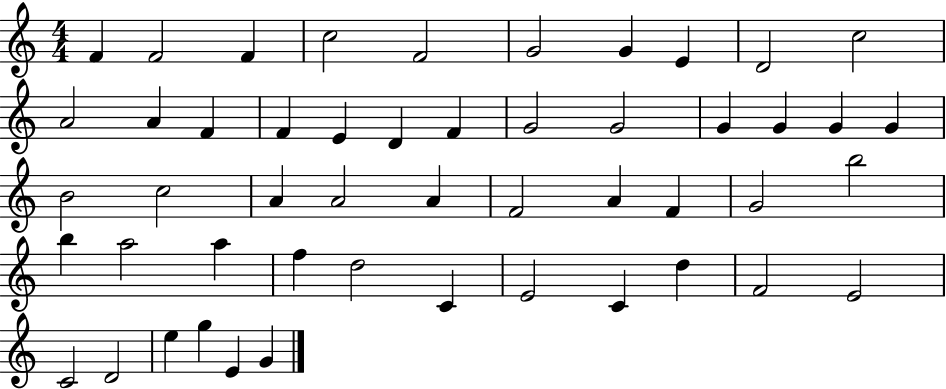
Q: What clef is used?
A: treble